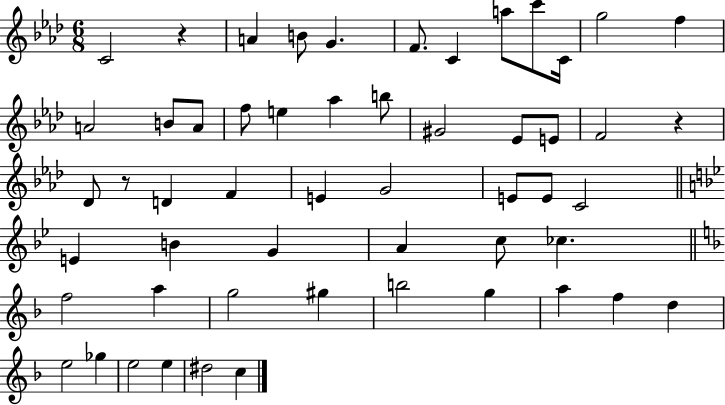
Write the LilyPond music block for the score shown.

{
  \clef treble
  \numericTimeSignature
  \time 6/8
  \key aes \major
  c'2 r4 | a'4 b'8 g'4. | f'8. c'4 a''8 c'''8 c'16 | g''2 f''4 | \break a'2 b'8 a'8 | f''8 e''4 aes''4 b''8 | gis'2 ees'8 e'8 | f'2 r4 | \break des'8 r8 d'4 f'4 | e'4 g'2 | e'8 e'8 c'2 | \bar "||" \break \key bes \major e'4 b'4 g'4 | a'4 c''8 ces''4. | \bar "||" \break \key f \major f''2 a''4 | g''2 gis''4 | b''2 g''4 | a''4 f''4 d''4 | \break e''2 ges''4 | e''2 e''4 | dis''2 c''4 | \bar "|."
}